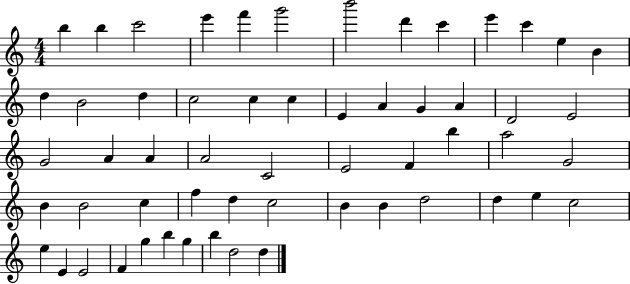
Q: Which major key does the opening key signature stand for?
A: C major